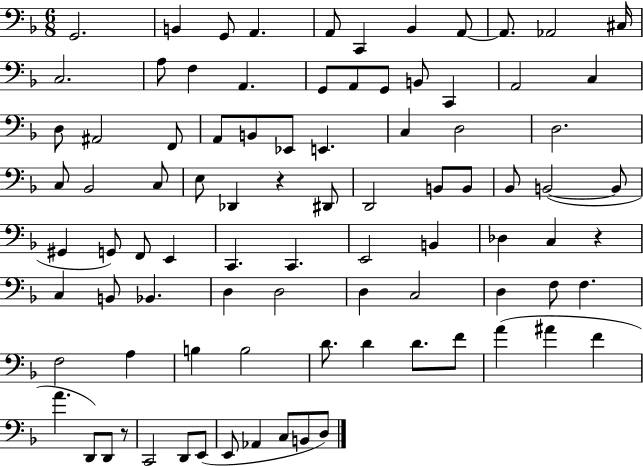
{
  \clef bass
  \numericTimeSignature
  \time 6/8
  \key f \major
  g,2. | b,4 g,8 a,4. | a,8 c,4 bes,4 a,8~ | a,8. aes,2 cis16 | \break c2. | a8 f4 a,4. | g,8 a,8 g,8 b,8 c,4 | a,2 c4 | \break d8 ais,2 f,8 | a,8 b,8 ees,8 e,4. | c4 d2 | d2. | \break c8 bes,2 c8 | e8 des,4 r4 dis,8 | d,2 b,8 b,8 | bes,8 b,2~( b,8 | \break gis,4 g,8) f,8 e,4 | c,4. c,4. | e,2 b,4 | des4 c4 r4 | \break c4 b,8 bes,4. | d4 d2 | d4 c2 | d4 f8 f4. | \break f2 a4 | b4 b2 | d'8. d'4 d'8. f'8 | a'4( ais'4 f'4 | \break a'4. d,8) d,8 r8 | c,2 d,8 e,8( | e,8 aes,4 c8 b,8 d8) | \bar "|."
}